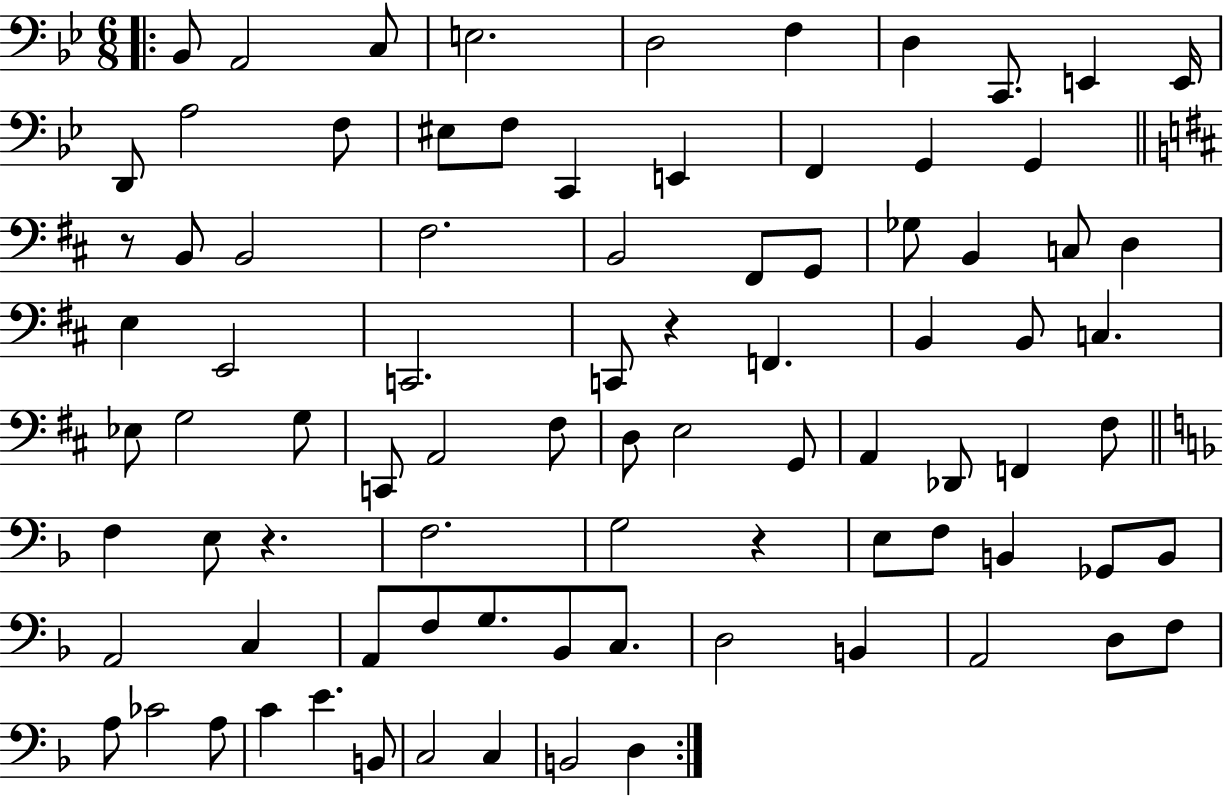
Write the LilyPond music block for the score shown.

{
  \clef bass
  \numericTimeSignature
  \time 6/8
  \key bes \major
  \repeat volta 2 { \bar ".|:" bes,8 a,2 c8 | e2. | d2 f4 | d4 c,8. e,4 e,16 | \break d,8 a2 f8 | eis8 f8 c,4 e,4 | f,4 g,4 g,4 | \bar "||" \break \key b \minor r8 b,8 b,2 | fis2. | b,2 fis,8 g,8 | ges8 b,4 c8 d4 | \break e4 e,2 | c,2. | c,8 r4 f,4. | b,4 b,8 c4. | \break ees8 g2 g8 | c,8 a,2 fis8 | d8 e2 g,8 | a,4 des,8 f,4 fis8 | \break \bar "||" \break \key f \major f4 e8 r4. | f2. | g2 r4 | e8 f8 b,4 ges,8 b,8 | \break a,2 c4 | a,8 f8 g8. bes,8 c8. | d2 b,4 | a,2 d8 f8 | \break a8 ces'2 a8 | c'4 e'4. b,8 | c2 c4 | b,2 d4 | \break }
}